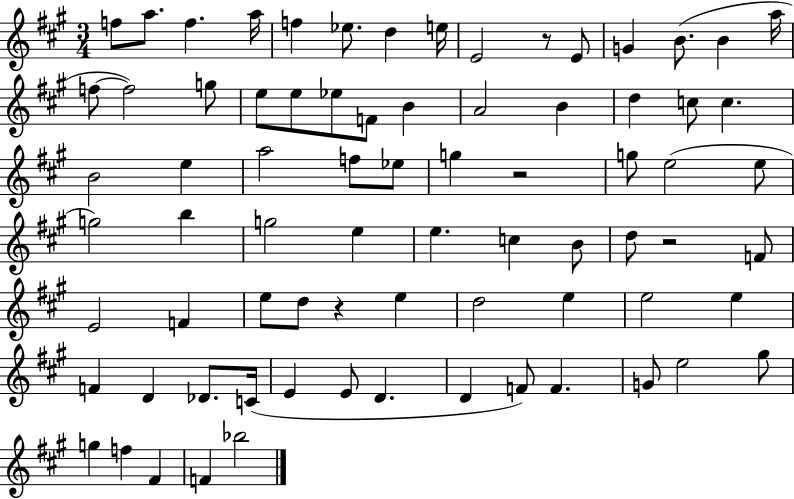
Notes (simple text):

F5/e A5/e. F5/q. A5/s F5/q Eb5/e. D5/q E5/s E4/h R/e E4/e G4/q B4/e. B4/q A5/s F5/e F5/h G5/e E5/e E5/e Eb5/e F4/e B4/q A4/h B4/q D5/q C5/e C5/q. B4/h E5/q A5/h F5/e Eb5/e G5/q R/h G5/e E5/h E5/e G5/h B5/q G5/h E5/q E5/q. C5/q B4/e D5/e R/h F4/e E4/h F4/q E5/e D5/e R/q E5/q D5/h E5/q E5/h E5/q F4/q D4/q Db4/e. C4/s E4/q E4/e D4/q. D4/q F4/e F4/q. G4/e E5/h G#5/e G5/q F5/q F#4/q F4/q Bb5/h